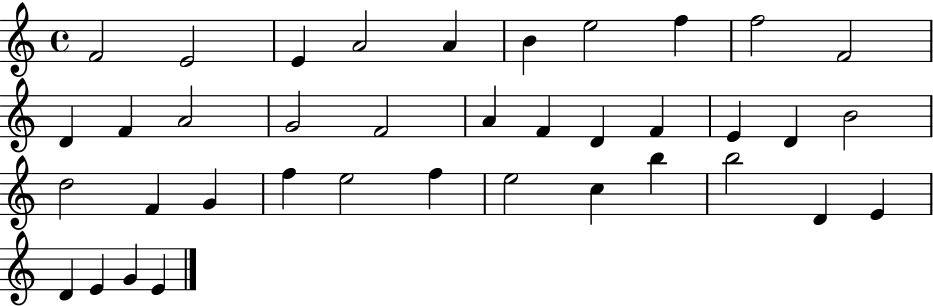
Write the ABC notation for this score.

X:1
T:
M:C
L:1/8
K:C
F4 E4 | E2 A4 A2 | B2 e4 f2 | f4 F4 |
D2 F2 A4 | G4 F4 | A2 F2 D2 F2 | E2 D2 B4 |
d4 F2 G2 | f2 e4 f2 | e4 c2 b2 | b4 D2 E2 |
D2 E2 G2 E2 |]